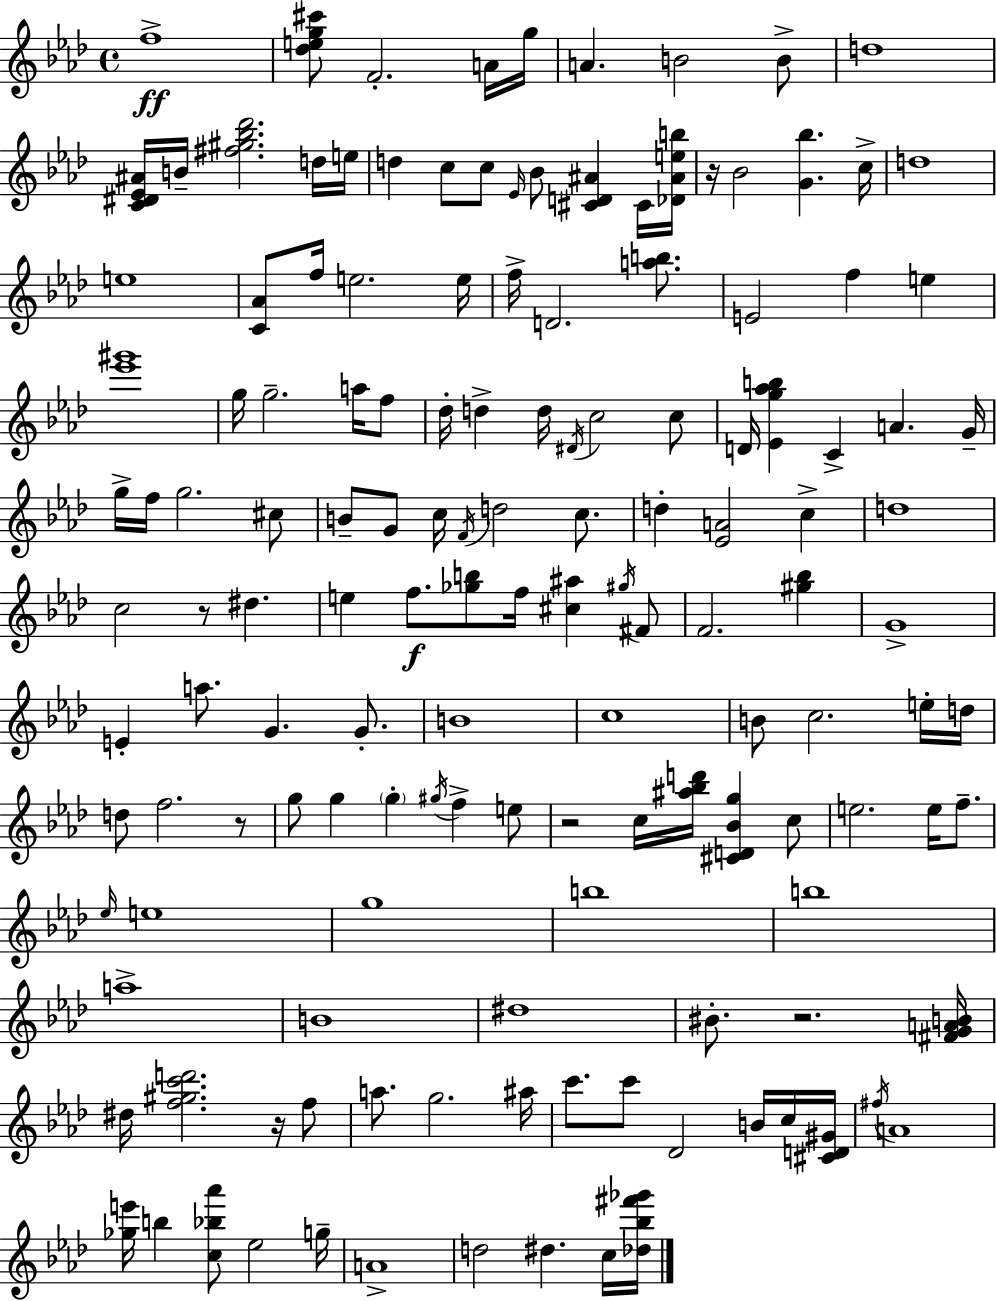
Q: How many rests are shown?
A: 6